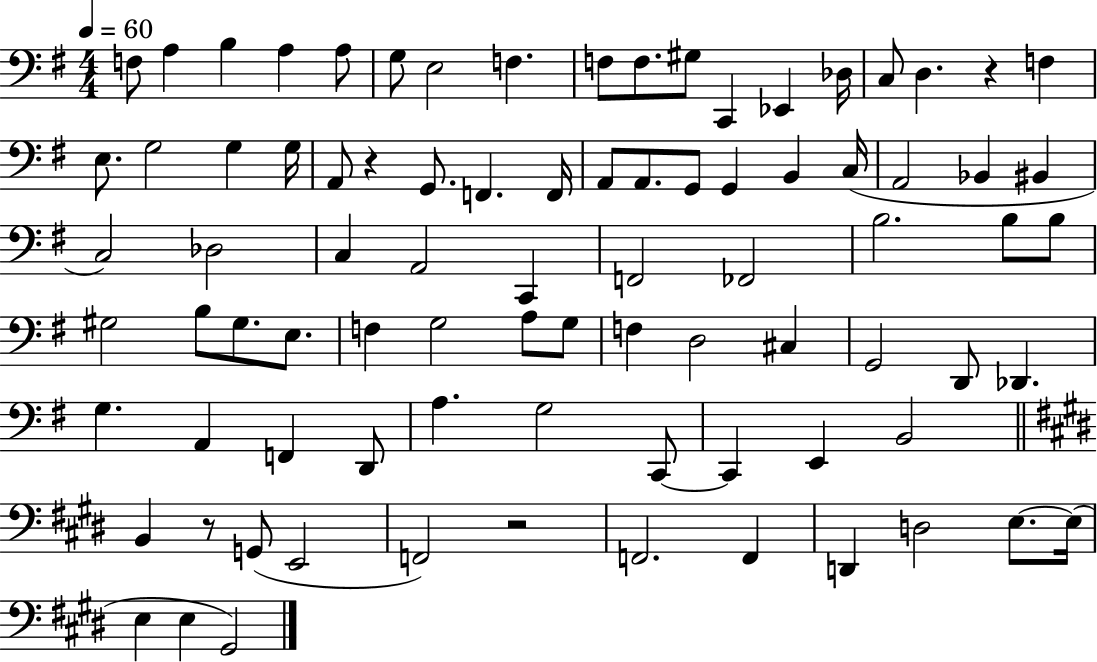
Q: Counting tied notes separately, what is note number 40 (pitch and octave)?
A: F2